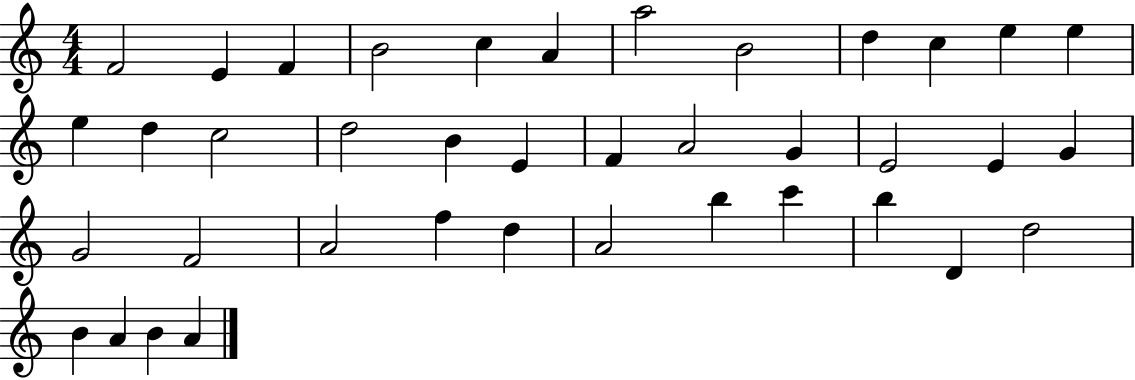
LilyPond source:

{
  \clef treble
  \numericTimeSignature
  \time 4/4
  \key c \major
  f'2 e'4 f'4 | b'2 c''4 a'4 | a''2 b'2 | d''4 c''4 e''4 e''4 | \break e''4 d''4 c''2 | d''2 b'4 e'4 | f'4 a'2 g'4 | e'2 e'4 g'4 | \break g'2 f'2 | a'2 f''4 d''4 | a'2 b''4 c'''4 | b''4 d'4 d''2 | \break b'4 a'4 b'4 a'4 | \bar "|."
}